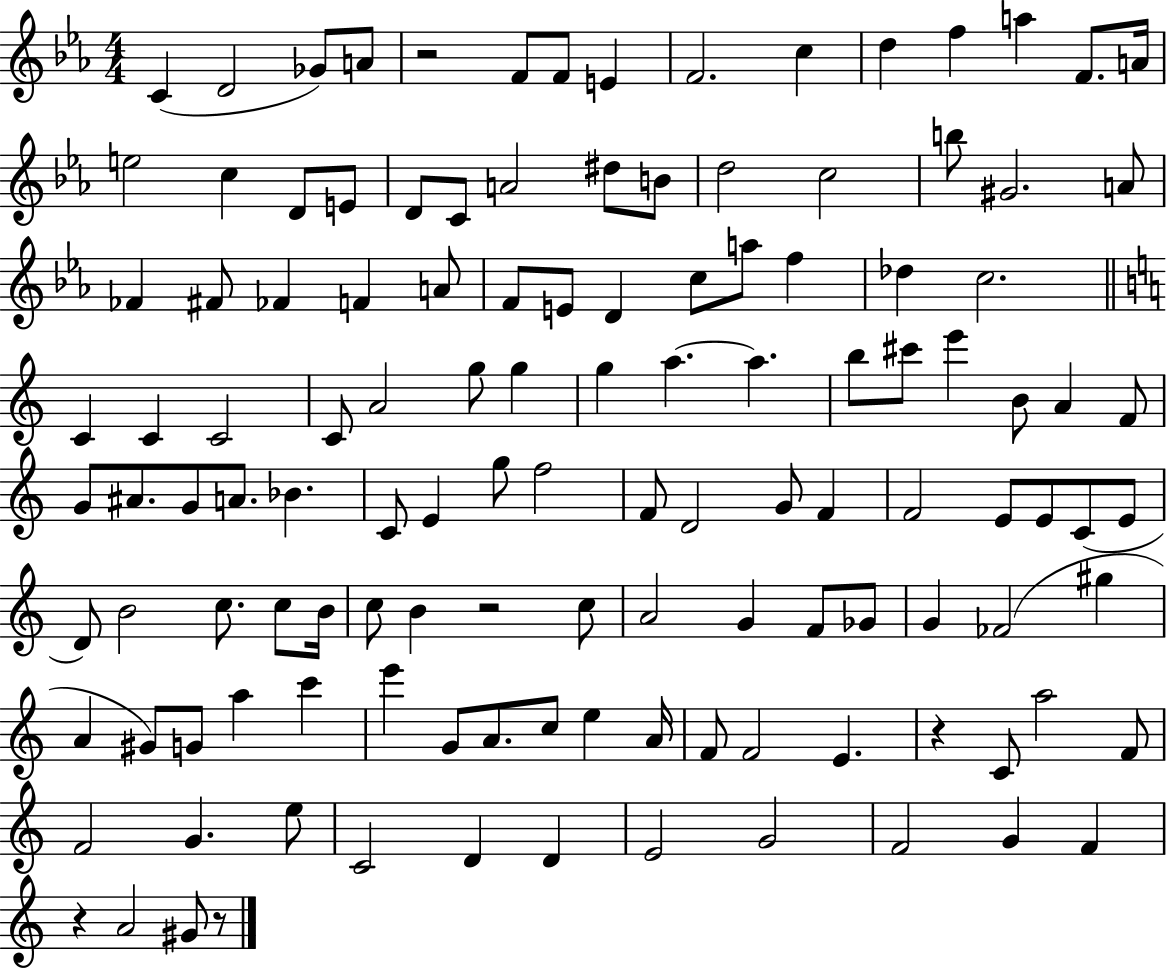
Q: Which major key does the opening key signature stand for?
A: Eb major